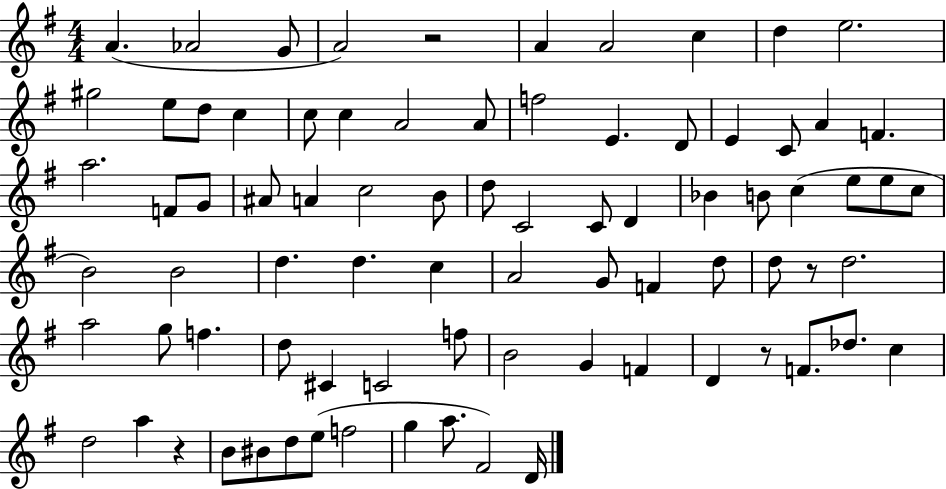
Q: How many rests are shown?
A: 4